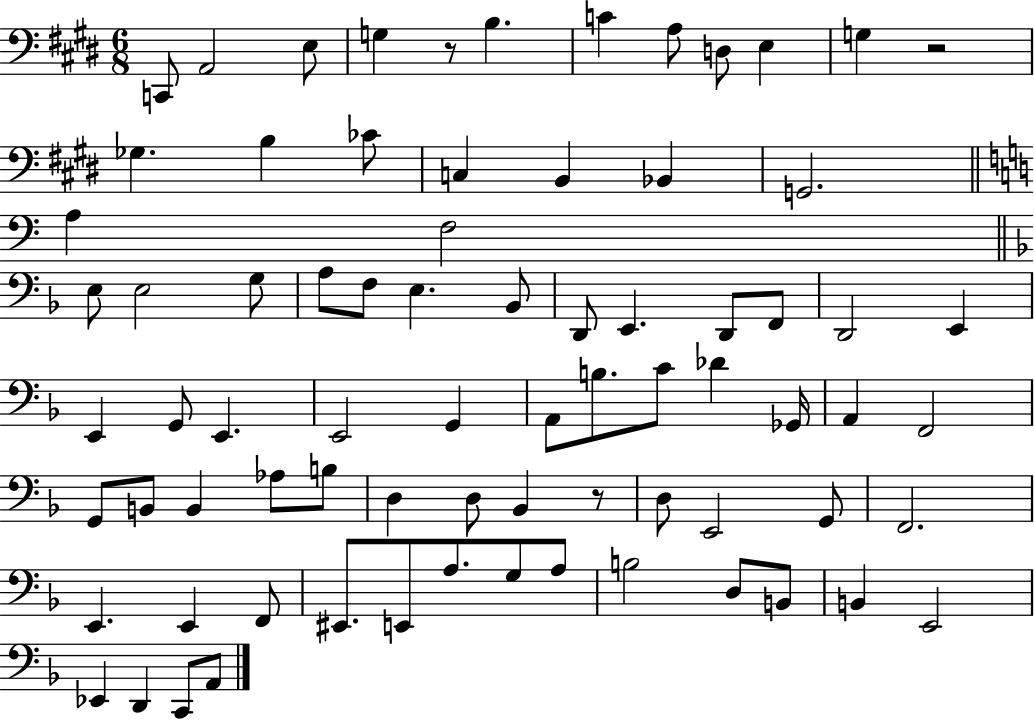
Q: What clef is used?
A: bass